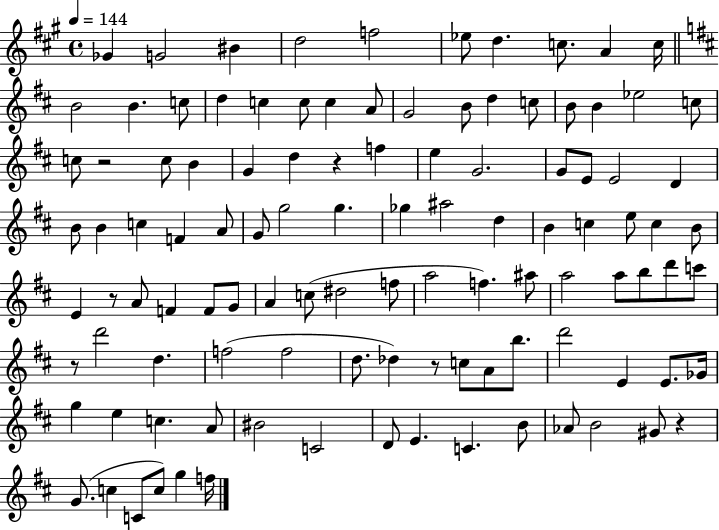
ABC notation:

X:1
T:
M:C
L:1/8
Q:1/4=144
K:A
_G2 =G4 ^B2 | d4 =f4 | _e d3 =c3/2 A2 =c/2 ||
K:D
B4 B3 =c | d2 =c2 =c =c2 A | G4 B d2 =c | B B2 _e4 =c |
=c z4 =c B2 | G2 d2 z2 =f2 | e2 G6 | G E E4 D2 |
B B2 =c2 =F2 A | G g4 g3 | _g2 ^a4 d2 | B2 =c2 e =c2 B |
E2 z A =F2 =F G | A2 (=c ^d4 =f | a4 =f3) ^a | a4 a b d' =c' |
z d'4 d3 | (=f4 =f4 | d3/2 _d2) z =c A b3/2 | d'4 E2 E3/2 _G/2 |
g2 e2 =c3 A | ^B4 =C4 | D E3 =C3 B | _A B4 ^G z2 |
(G3/2 =c2 =C =c) g2 =f/2 |]